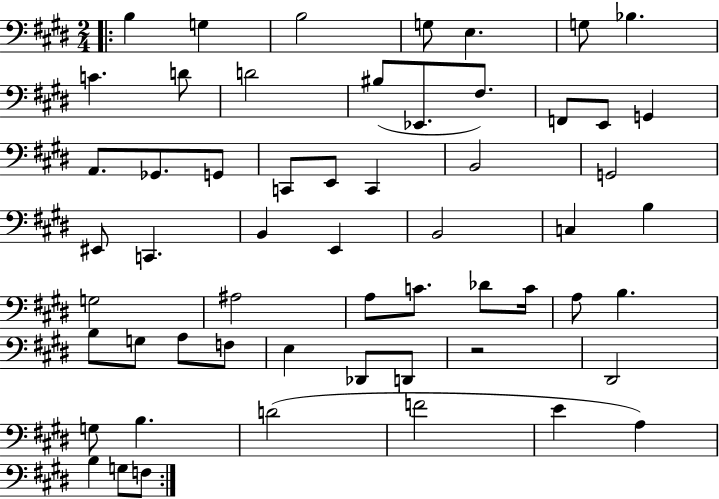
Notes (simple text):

B3/q G3/q B3/h G3/e E3/q. G3/e Bb3/q. C4/q. D4/e D4/h B#3/e Eb2/e. F#3/e. F2/e E2/e G2/q A2/e. Gb2/e. G2/e C2/e E2/e C2/q B2/h G2/h E#2/e C2/q. B2/q E2/q B2/h C3/q B3/q G3/h A#3/h A3/e C4/e. Db4/e C4/s A3/e B3/q. B3/e G3/e A3/e F3/e E3/q Db2/e D2/e R/h D#2/h G3/e B3/q. D4/h F4/h E4/q A3/q B3/q G3/e F3/e